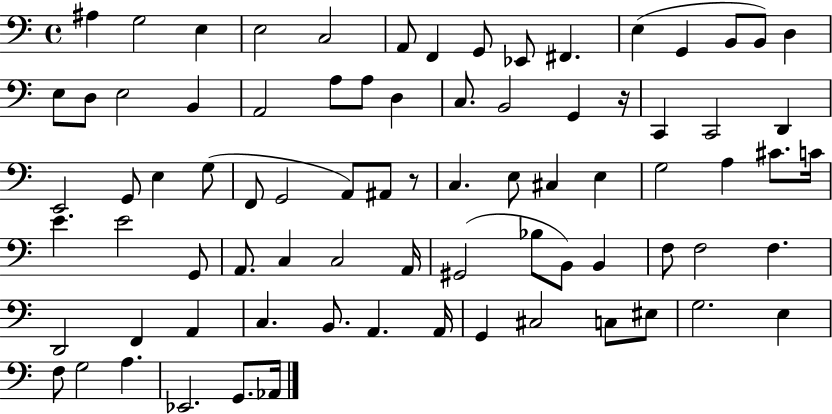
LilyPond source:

{
  \clef bass
  \time 4/4
  \defaultTimeSignature
  \key c \major
  ais4 g2 e4 | e2 c2 | a,8 f,4 g,8 ees,8 fis,4. | e4( g,4 b,8 b,8) d4 | \break e8 d8 e2 b,4 | a,2 a8 a8 d4 | c8. b,2 g,4 r16 | c,4 c,2 d,4 | \break e,2 g,8 e4 g8( | f,8 g,2 a,8) ais,8 r8 | c4. e8 cis4 e4 | g2 a4 cis'8. c'16 | \break e'4. e'2 g,8 | a,8. c4 c2 a,16 | gis,2( bes8 b,8) b,4 | f8 f2 f4. | \break d,2 f,4 a,4 | c4. b,8. a,4. a,16 | g,4 cis2 c8 eis8 | g2. e4 | \break f8 g2 a4. | ees,2. g,8. aes,16 | \bar "|."
}